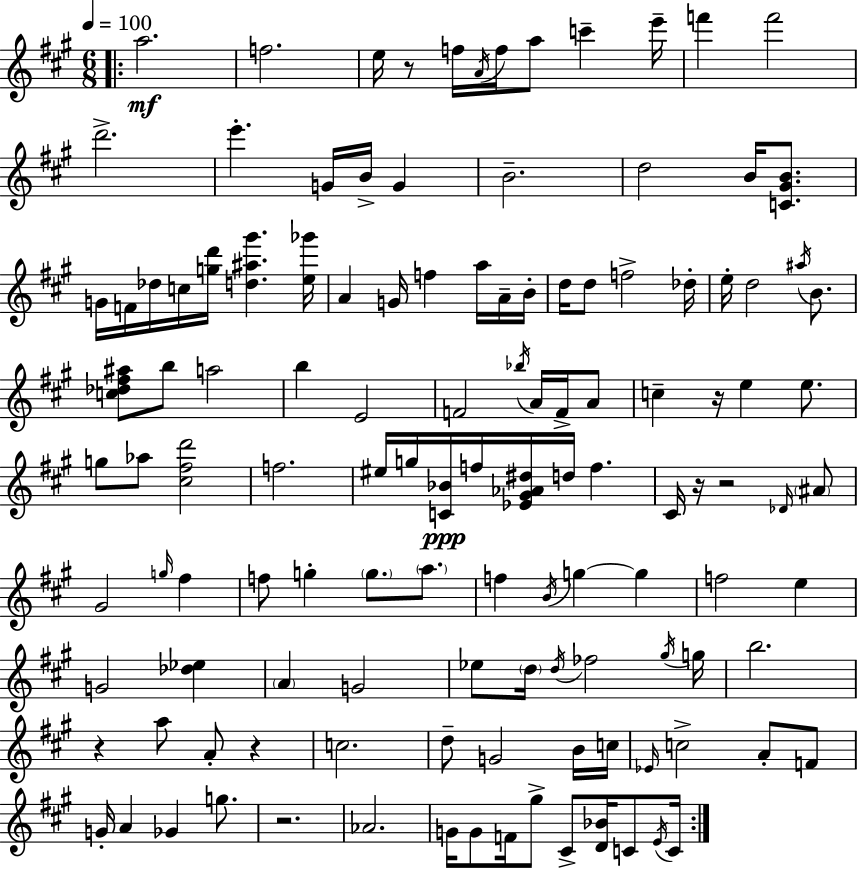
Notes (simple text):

A5/h. F5/h. E5/s R/e F5/s {A4/s} F5/s A5/e C6/q E6/s F6/q F6/h D6/h. E6/q. G4/s B4/s G4/q B4/h. D5/h B4/s [C4,G#4,B4]/e. G4/s F4/s Db5/s C5/s [G5,D6]/s [D5,A#5,G#6]/q. [E5,Gb6]/s A4/q G4/s F5/q A5/s A4/s B4/s D5/s D5/e F5/h Db5/s E5/s D5/h {A#5/s} B4/e. [C5,Db5,F#5,A#5]/e B5/e A5/h B5/q E4/h F4/h {Bb5/s} A4/s F4/s A4/e C5/q R/s E5/q E5/e. G5/e Ab5/e [C#5,F#5,D6]/h F5/h. E#5/s G5/s [C4,Bb4]/s F5/s [Eb4,G#4,Ab4,D#5]/s D5/s F5/q. C#4/s R/s R/h {Db4/s} A#4/e G#4/h {G5/s} F#5/q F5/e G5/q G5/e. A5/e. F5/q {B4/s} G5/q G5/q F5/h E5/q G4/h [Db5,Eb5]/q A4/q G4/h Eb5/e D5/s {D5/s} Fb5/h {G#5/s} G5/s B5/h. R/q A5/e A4/e R/q C5/h. D5/e G4/h B4/s C5/s {Eb4/s} C5/h A4/e F4/e G4/s A4/q Gb4/q G5/e. R/h. Ab4/h. G4/s G4/e F4/s G#5/e C#4/e [D4,Bb4]/s C4/e {E4/s} C4/s